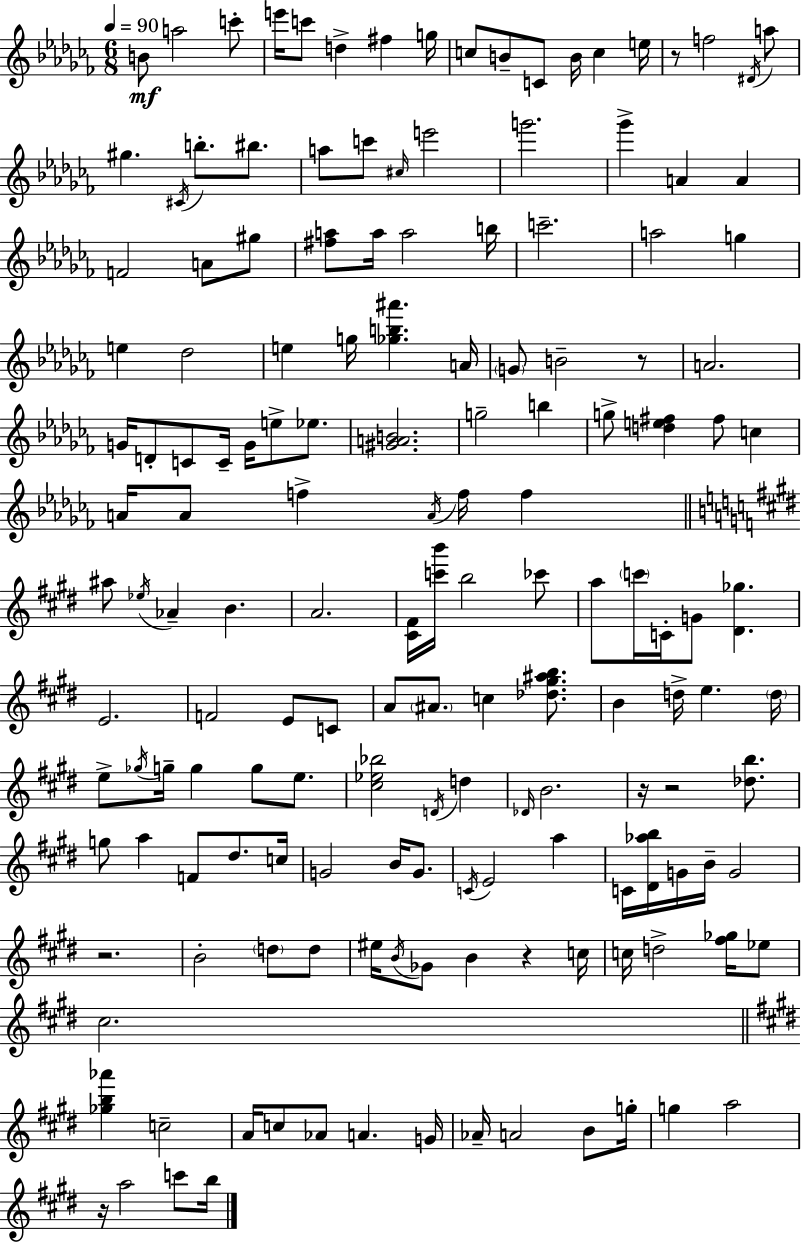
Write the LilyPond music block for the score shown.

{
  \clef treble
  \numericTimeSignature
  \time 6/8
  \key aes \minor
  \tempo 4 = 90
  b'8\mf a''2 c'''8-. | e'''16 c'''8 d''4-> fis''4 g''16 | c''8 b'8-- c'8 b'16 c''4 e''16 | r8 f''2 \acciaccatura { dis'16 } a''8 | \break gis''4. \acciaccatura { cis'16 } b''8.-. bis''8. | a''8 c'''8 \grace { cis''16 } e'''2 | g'''2. | ges'''4-> a'4 a'4 | \break f'2 a'8 gis''8 | <fis'' a''>8 a''16 a''2 b''16 | c'''2.-- | a''2 g''4 | \break e''4 des''2 | e''4 g''16 <ges'' b'' ais'''>4. a'16 | \parenthesize g'8 b'2-- r8 | a'2. | \break g'16 d'8-. c'8 c'16-- g'16 e''8-> ees''8. | <gis' a' b'>2. | g''2-- b''4 | g''8-> <d'' e'' fis''>4 fis''8 c''4 | \break a'16 a'8 f''4-> \acciaccatura { a'16 } f''16 f''4 | \bar "||" \break \key e \major ais''8 \acciaccatura { ees''16 } aes'4-- b'4. | a'2. | <cis' fis'>16 <c''' b'''>16 b''2 ces'''8 | a''8 \parenthesize c'''16 c'16-. g'8 <dis' ges''>4. | \break e'2. | f'2 e'8 c'8 | a'8 \parenthesize ais'8. c''4 <des'' gis'' ais'' b''>8. | b'4 d''16-> e''4. \parenthesize d''16 | \break e''8-> \acciaccatura { ges''16 } g''16-- g''4 g''8 e''8. | <cis'' ees'' bes''>2 \acciaccatura { d'16 } d''4 | \grace { des'16 } b'2. | r16 r2 <des'' b''>8. | \break g''8 a''4 f'8 dis''8. c''16 | g'2 b'16 g'8. | \acciaccatura { c'16 } e'2 a''4 | c'16 <dis' aes'' b''>16 g'16 b'16-- g'2 | \break r2. | b'2-. \parenthesize d''8 d''8 | eis''16 \acciaccatura { b'16 } ges'8 b'4 r4 c''16 | c''16 d''2-> <fis'' ges''>16 ees''8 | \break cis''2. | \bar "||" \break \key e \major <ges'' b'' aes'''>4 c''2-- | a'16 c''8 aes'8 a'4. g'16 | aes'16-- a'2 b'8 g''16-. | g''4 a''2 | \break r16 a''2 c'''8 b''16 | \bar "|."
}